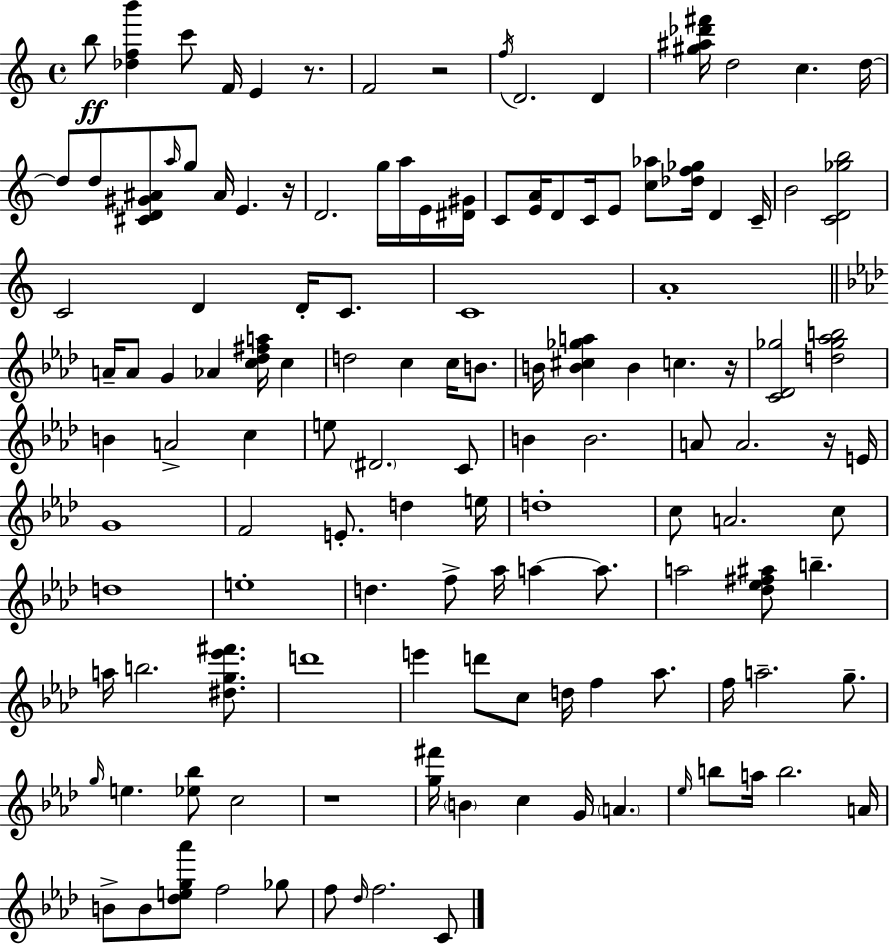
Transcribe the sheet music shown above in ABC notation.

X:1
T:
M:C
L:1/8
K:C
!ff!b [_dfb']2 c' F/2 E2 z3/2 | F4 z4 | {/f/2} D6 D2 | [^g^a_d'^f']/2 =d4 c3 =d/2- |
d d [^CD^G^A] {=a/2} =g ^A/2 E3 z/2 | D6 g/2 a/2 E/2 [^D^G]/2 | C [EA]/2 D C/2 E [c_a] [_df_g]/2 =D2 !tenuto!C/2 | B4 [CD_gb]4 |
C4 D2 .D/2 C3/2 | C8 | .A8 ||
K:Ab
!tenuto!=A/2 =A G2 _A2 [cd^f=a]/2 c2 | =d4 c2 c/2 =B3/2 | =B/2 [=B^c_g=a]2 =B2 =c3 z/2 | [CD_g]4 [=d_ga=b]4 |
=B2 !accent!=A4 c2 | =e ^D6 C | =B2 =B6 | =A =A6 z/2 =E/2 |
G8 | F4 .=E3/2 =d2 =e/2 | .=d8 | c =A6 c |
=d8 | .=e8 | =d3 !accent!f a/2 =a2- =a3/2 | =a4 [de^f^a] !tenuto!=b3 |
=a/2 =b6 [^dge'^f']3/2 | =d'8 | =e'2 =d' c =d/2 f2 a3/2 | f/2 !tenuto!=a6 !tenuto!g3/2 |
{g/2} =e3 [_eb] c4 | z8 | [g^f']/2 =B2 c2 G/2 =A3 | {e/2} =b =a/2 =b6 =A/2 |
!accent!=B =B [d=ega'] f4 _g | f {d/2} f6 C |]